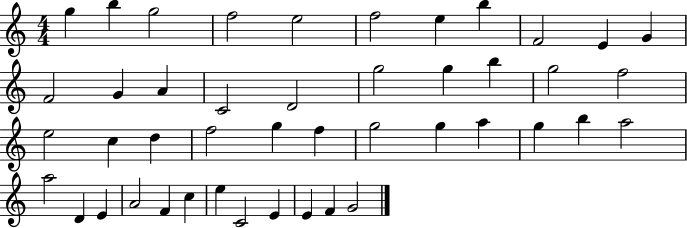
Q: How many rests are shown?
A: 0